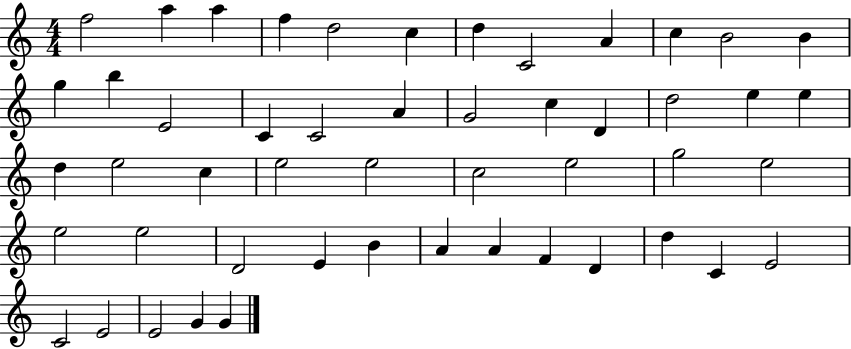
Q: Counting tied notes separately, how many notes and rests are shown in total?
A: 50